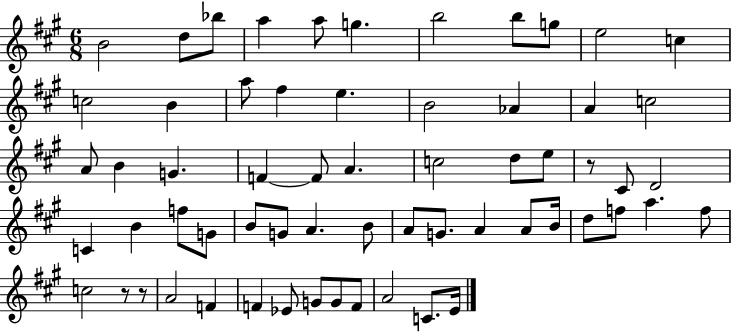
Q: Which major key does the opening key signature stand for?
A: A major